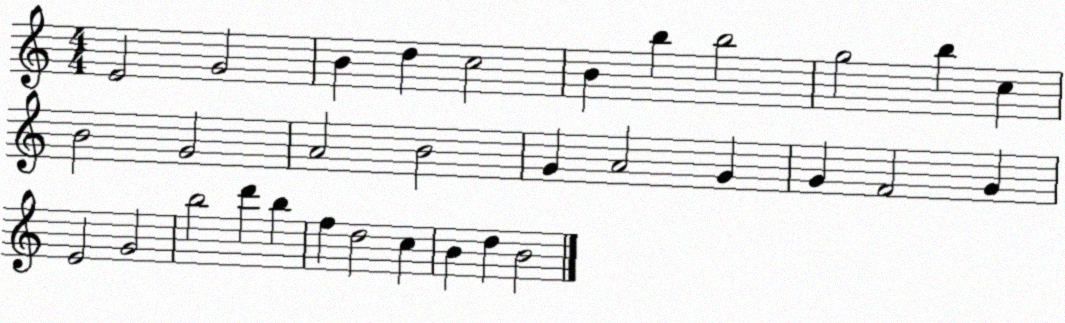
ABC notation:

X:1
T:
M:4/4
L:1/8
K:C
E4 G4 | B2 d2 c4 | B2 b2 b4 | g4 b2 c2 |
B4 G4 | A4 B4 | G2 A4 G2 | G2 F4 G2 |
E4 G4 | b4 d'2 b2 | f2 d4 c2 | B2 d2 B4 |]